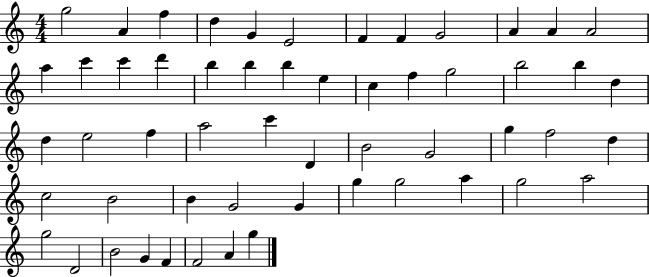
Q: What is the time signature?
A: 4/4